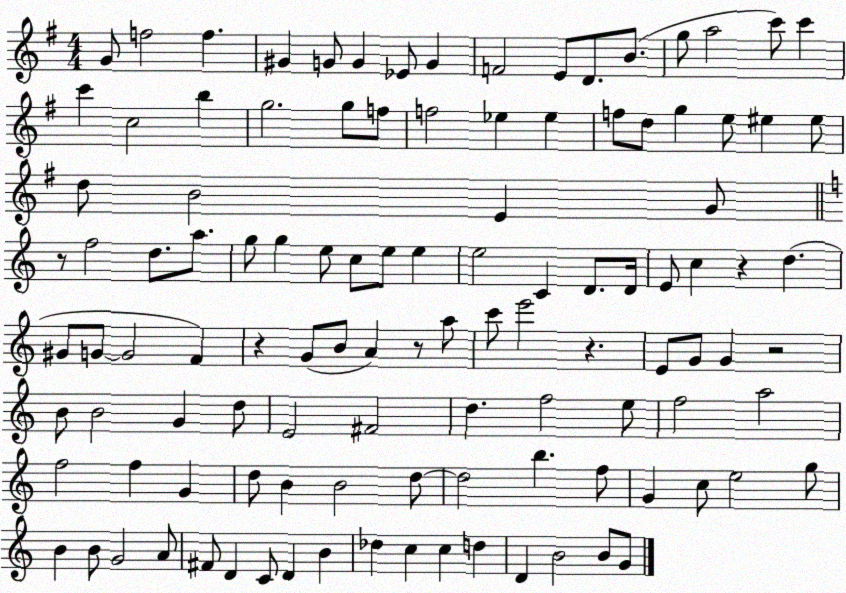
X:1
T:
M:4/4
L:1/8
K:G
G =f4 =f3 | ^G2 =G =G2 _E =G2 | =F4 E D3/2 (B3/2 | g a4 c') c'2 |
c'2 c4 b2 | g6 g =f | =f4 _e2 _e2 | =f d g2 e ^e2 ^e |
d B4 E2 G ||
K:C
z f4 d3/2 a3/2 | g g2 e c e e2 | e4 C2 D3/2 D/2 | E c2 z2 (d3 |
^G =G- =G4 F2) | z2 (G B A2) z a | c' e'4 z3 | E G G2 z4 |
B B4 G2 d | E4 ^F4 | d3 f4 e | f4 a4 |
f4 f2 G2 | d B2 B4 d- | d4 b3 f | G2 c e4 g |
B2 B G4 A | ^F D2 C D2 B2 | _d2 c2 c2 =d2 | D2 B4 B G |]